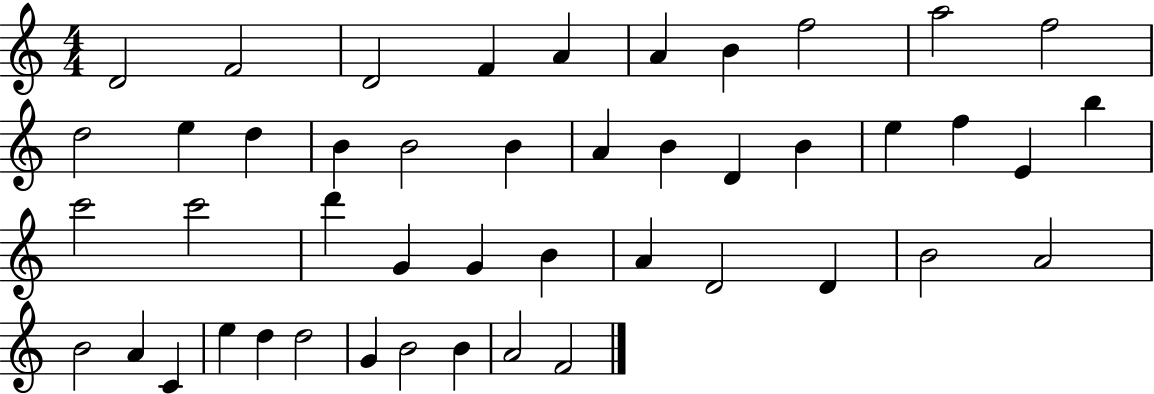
{
  \clef treble
  \numericTimeSignature
  \time 4/4
  \key c \major
  d'2 f'2 | d'2 f'4 a'4 | a'4 b'4 f''2 | a''2 f''2 | \break d''2 e''4 d''4 | b'4 b'2 b'4 | a'4 b'4 d'4 b'4 | e''4 f''4 e'4 b''4 | \break c'''2 c'''2 | d'''4 g'4 g'4 b'4 | a'4 d'2 d'4 | b'2 a'2 | \break b'2 a'4 c'4 | e''4 d''4 d''2 | g'4 b'2 b'4 | a'2 f'2 | \break \bar "|."
}